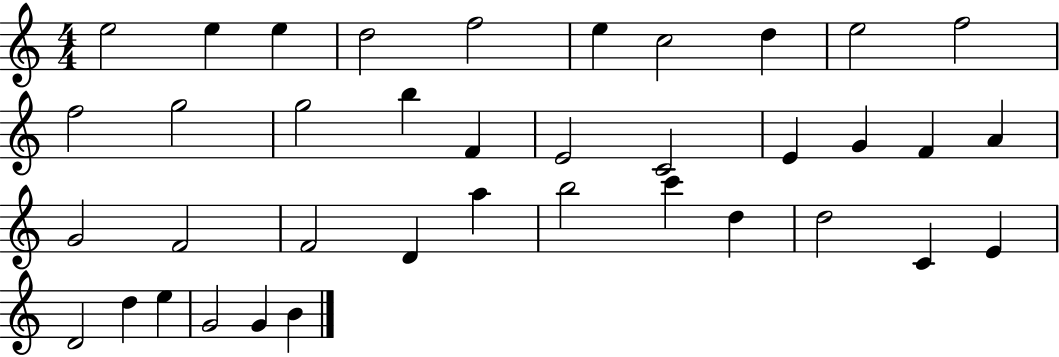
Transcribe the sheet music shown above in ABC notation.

X:1
T:
M:4/4
L:1/8
K:C
e4 e2 e2 | d4 f4 | e2 c4 d2 | e4 f4 |
f4 g4 | g4 b2 F2 | E4 C4 | E2 G2 F2 A2 |
G4 F4 | F4 D2 a2 | b4 c'2 d2 | d4 C2 E2 |
D4 d2 e2 | G4 G2 B2 |]